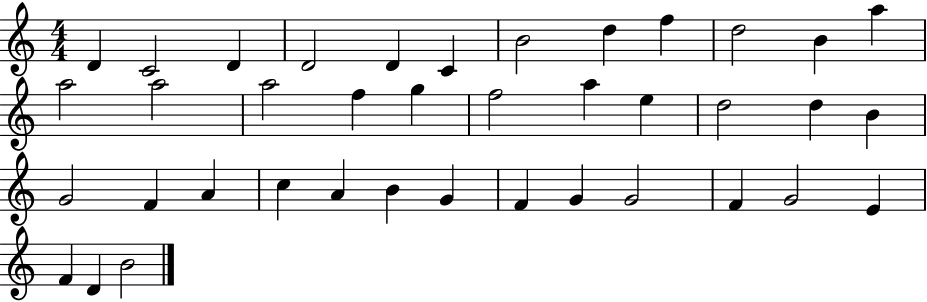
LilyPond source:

{
  \clef treble
  \numericTimeSignature
  \time 4/4
  \key c \major
  d'4 c'2 d'4 | d'2 d'4 c'4 | b'2 d''4 f''4 | d''2 b'4 a''4 | \break a''2 a''2 | a''2 f''4 g''4 | f''2 a''4 e''4 | d''2 d''4 b'4 | \break g'2 f'4 a'4 | c''4 a'4 b'4 g'4 | f'4 g'4 g'2 | f'4 g'2 e'4 | \break f'4 d'4 b'2 | \bar "|."
}